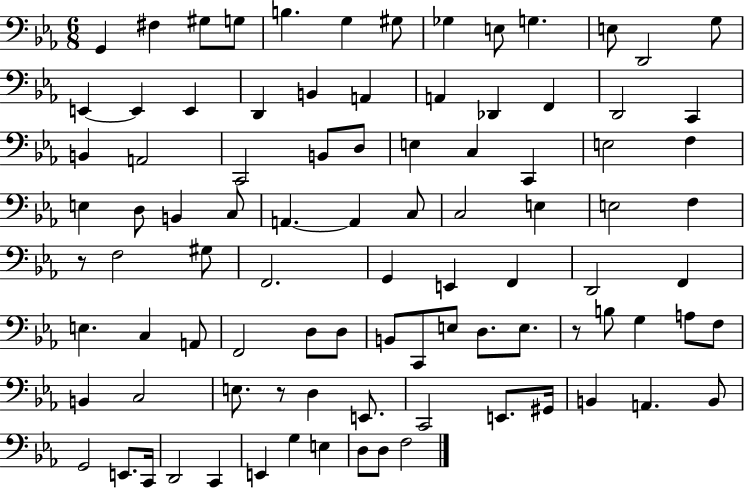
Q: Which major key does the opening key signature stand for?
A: Eb major